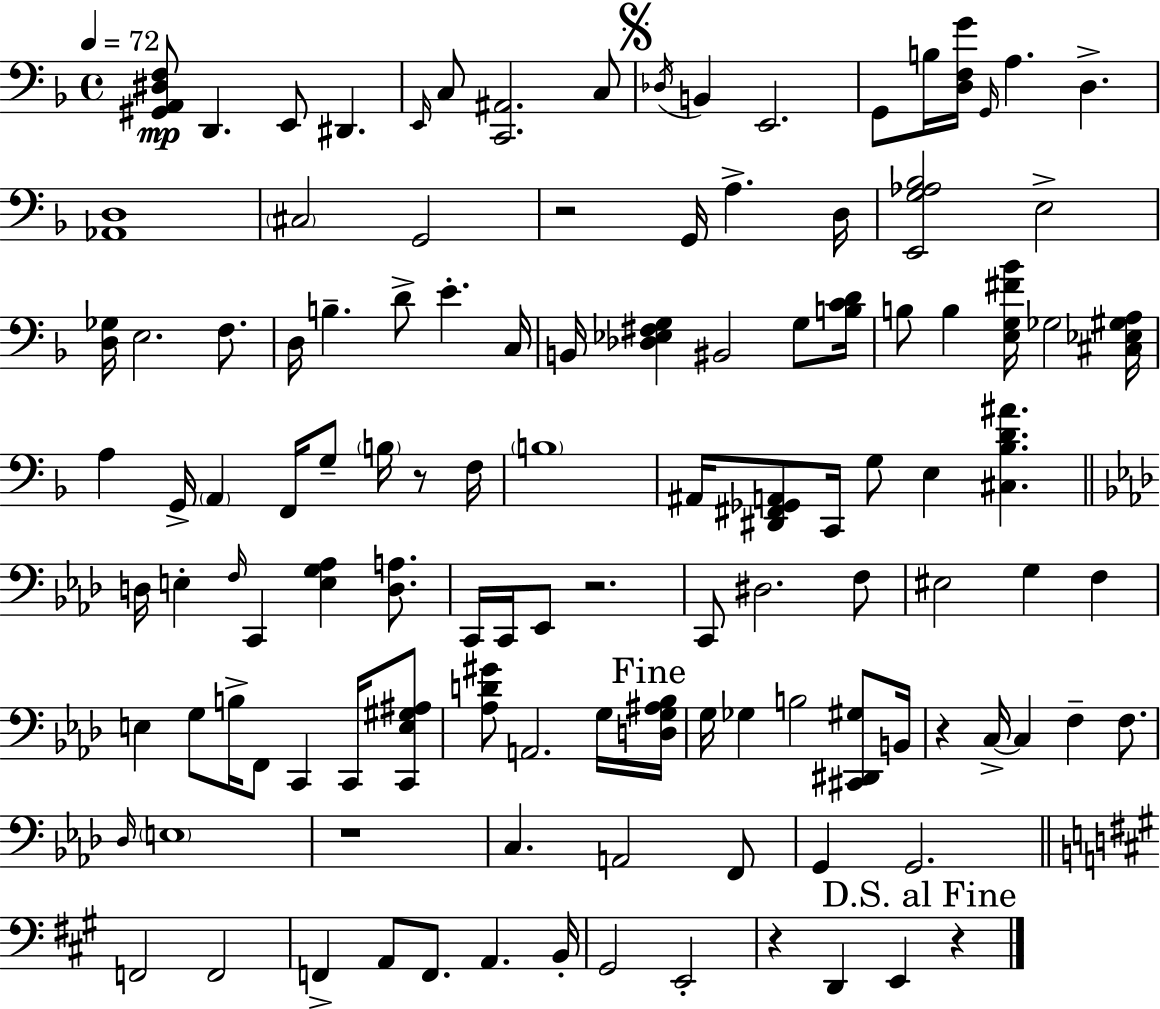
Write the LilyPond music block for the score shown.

{
  \clef bass
  \time 4/4
  \defaultTimeSignature
  \key d \minor
  \tempo 4 = 72
  <gis, a, dis f>8\mp d,4. e,8 dis,4. | \grace { e,16 } c8 <c, ais,>2. c8 | \mark \markup { \musicglyph "scripts.segno" } \acciaccatura { des16 } b,4 e,2. | g,8 b16 <d f g'>16 \grace { g,16 } a4. d4.-> | \break <aes, d>1 | \parenthesize cis2 g,2 | r2 g,16 a4.-> d16 | <e, g aes bes>2 e2-> | \break <d ges>16 e2. f8. | d16 b4.-- d'8-> e'4.-. c16 | b,16 <des ees fis g>4 bis,2 g8 <b c' d'>16 | b8 b4 <e g fis' bes'>16 ges2 <cis ees gis a>16 | \break a4 g,16-> \parenthesize a,4 f,16 g8-- \parenthesize b16 r8 f16 | \parenthesize b1 | ais,16 <dis, fis, ges, a,>8 c,16 g8 e4 <cis bes d' ais'>4. | \bar "||" \break \key f \minor d16 e4-. \grace { f16 } c,4 <e g aes>4 <d a>8. | c,16 c,16 ees,8 r2. | c,8 dis2. f8 | eis2 g4 f4 | \break e4 g8 b16-> f,8 c,4 c,16 <c, e gis ais>8 | <aes d' gis'>8 a,2. g16 <d g ais bes>16 | \once \override Score.RehearsalMark.break-visibility = #begin-of-line-invisible \once \override Score.RehearsalMark.self-alignment-X = #RIGHT \mark "Fine" g16 ges4 b2 <cis, dis, gis>8 b,16 | r4 c16->~ c4 f4-- f8. | \break \grace { des16 } \parenthesize e1 | r1 | c4. a,2 f,8 | g,4 g,2. | \break \bar "||" \break \key a \major f,2 f,2 | f,4-> a,8 f,8. a,4. b,16-. | gis,2 e,2-. | r4 d,4 e,4 r4 | \break \once \override Score.RehearsalMark.break-visibility = #begin-of-line-invisible \once \override Score.RehearsalMark.self-alignment-X = #RIGHT \mark "D.S. al Fine" \bar "|."
}